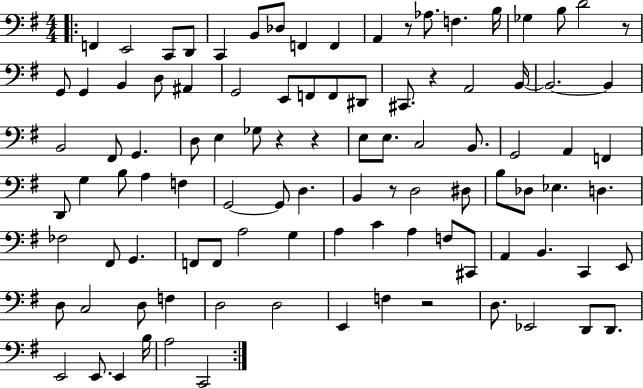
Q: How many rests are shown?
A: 7